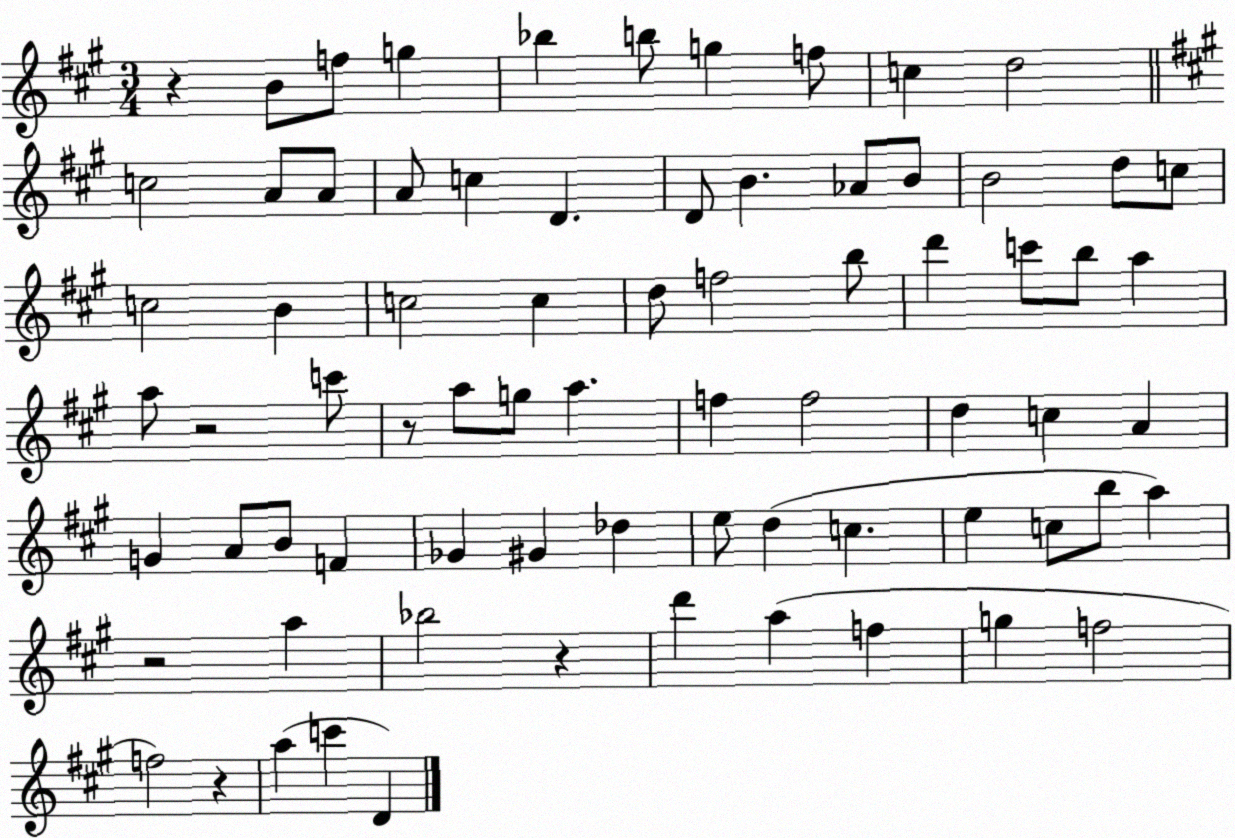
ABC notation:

X:1
T:
M:3/4
L:1/8
K:A
z2 B =f =g2 | _b2 =b =g2 =f | =c2 d4 ||
K:A
=c4 A A | A =c2 D3 | D B3 _A B | B4 d =c |
=c4 B2 | =c4 =c2 | d =f4 b | d'2 =c' b a2 |
a z4 =c' | z a =g a3 | =f2 =f4 | d2 =c2 A2 |
=G2 A B =F2 | _G2 ^G2 _d2 | e (d2 =c3 | e2 =c b a2) |
z4 a2 | _b4 z2 | d'2 (a2 =f2 | =g2 =f4 |
=f4) z2 | (a2 =c'2 D2) |]